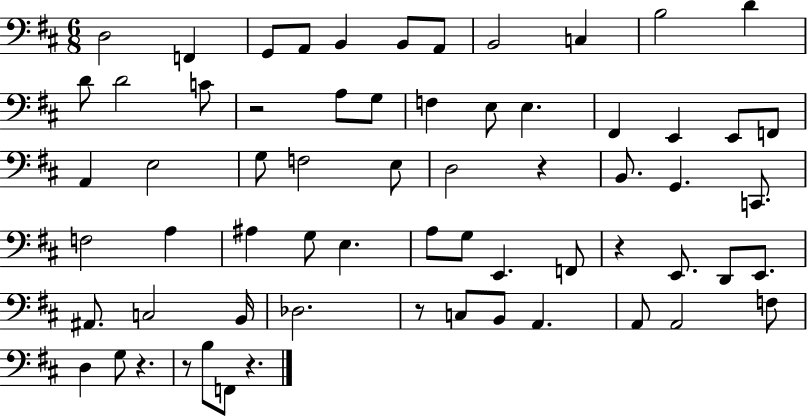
D3/h F2/q G2/e A2/e B2/q B2/e A2/e B2/h C3/q B3/h D4/q D4/e D4/h C4/e R/h A3/e G3/e F3/q E3/e E3/q. F#2/q E2/q E2/e F2/e A2/q E3/h G3/e F3/h E3/e D3/h R/q B2/e. G2/q. C2/e. F3/h A3/q A#3/q G3/e E3/q. A3/e G3/e E2/q. F2/e R/q E2/e. D2/e E2/e. A#2/e. C3/h B2/s Db3/h. R/e C3/e B2/e A2/q. A2/e A2/h F3/e D3/q G3/e R/q. R/e B3/e F2/e R/q.